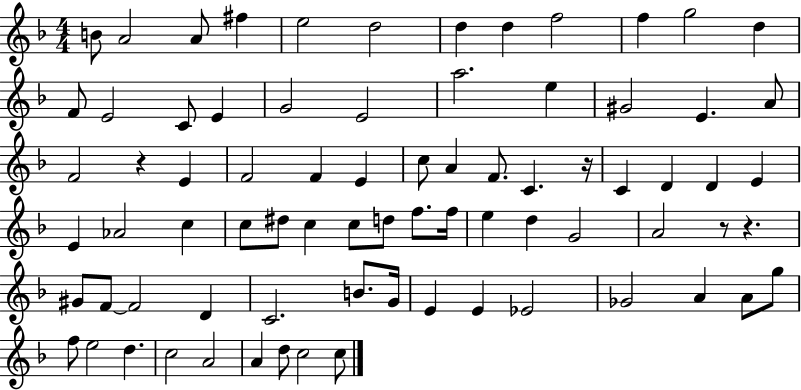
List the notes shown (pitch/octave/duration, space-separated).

B4/e A4/h A4/e F#5/q E5/h D5/h D5/q D5/q F5/h F5/q G5/h D5/q F4/e E4/h C4/e E4/q G4/h E4/h A5/h. E5/q G#4/h E4/q. A4/e F4/h R/q E4/q F4/h F4/q E4/q C5/e A4/q F4/e. C4/q. R/s C4/q D4/q D4/q E4/q E4/q Ab4/h C5/q C5/e D#5/e C5/q C5/e D5/e F5/e. F5/s E5/q D5/q G4/h A4/h R/e R/q. G#4/e F4/e F4/h D4/q C4/h. B4/e. G4/s E4/q E4/q Eb4/h Gb4/h A4/q A4/e G5/e F5/e E5/h D5/q. C5/h A4/h A4/q D5/e C5/h C5/e